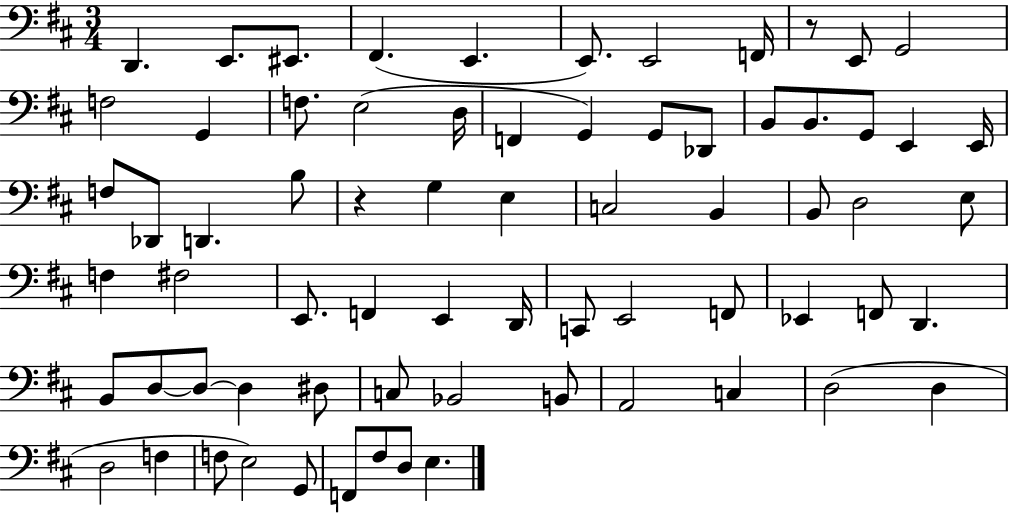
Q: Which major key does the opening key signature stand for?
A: D major